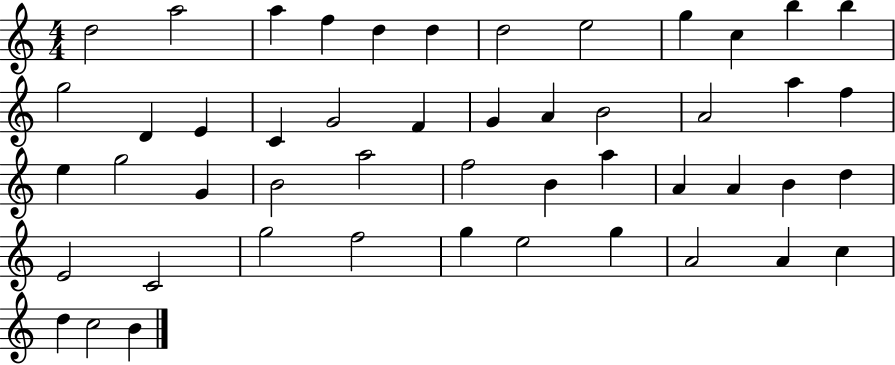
{
  \clef treble
  \numericTimeSignature
  \time 4/4
  \key c \major
  d''2 a''2 | a''4 f''4 d''4 d''4 | d''2 e''2 | g''4 c''4 b''4 b''4 | \break g''2 d'4 e'4 | c'4 g'2 f'4 | g'4 a'4 b'2 | a'2 a''4 f''4 | \break e''4 g''2 g'4 | b'2 a''2 | f''2 b'4 a''4 | a'4 a'4 b'4 d''4 | \break e'2 c'2 | g''2 f''2 | g''4 e''2 g''4 | a'2 a'4 c''4 | \break d''4 c''2 b'4 | \bar "|."
}